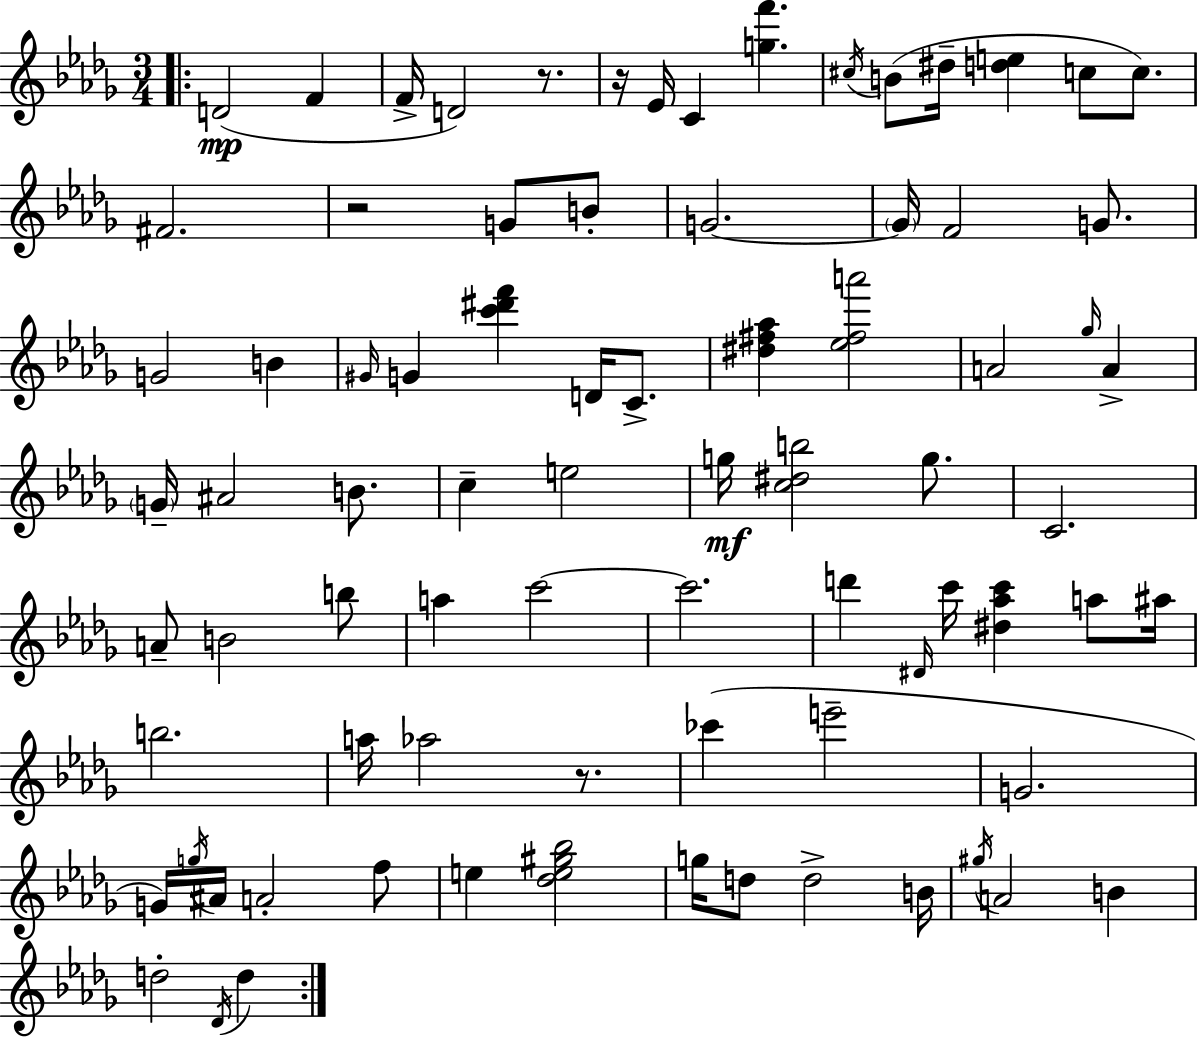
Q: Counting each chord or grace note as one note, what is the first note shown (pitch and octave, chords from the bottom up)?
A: D4